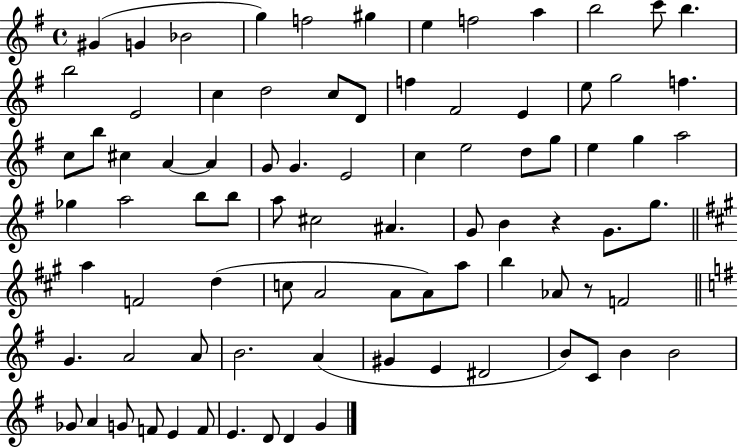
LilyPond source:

{
  \clef treble
  \time 4/4
  \defaultTimeSignature
  \key g \major
  gis'4( g'4 bes'2 | g''4) f''2 gis''4 | e''4 f''2 a''4 | b''2 c'''8 b''4. | \break b''2 e'2 | c''4 d''2 c''8 d'8 | f''4 fis'2 e'4 | e''8 g''2 f''4. | \break c''8 b''8 cis''4 a'4~ a'4 | g'8 g'4. e'2 | c''4 e''2 d''8 g''8 | e''4 g''4 a''2 | \break ges''4 a''2 b''8 b''8 | a''8 cis''2 ais'4. | g'8 b'4 r4 g'8. g''8. | \bar "||" \break \key a \major a''4 f'2 d''4( | c''8 a'2 a'8 a'8) a''8 | b''4 aes'8 r8 f'2 | \bar "||" \break \key g \major g'4. a'2 a'8 | b'2. a'4( | gis'4 e'4 dis'2 | b'8) c'8 b'4 b'2 | \break ges'8 a'4 g'8 f'8 e'4 f'8 | e'4. d'8 d'4 g'4 | \bar "|."
}